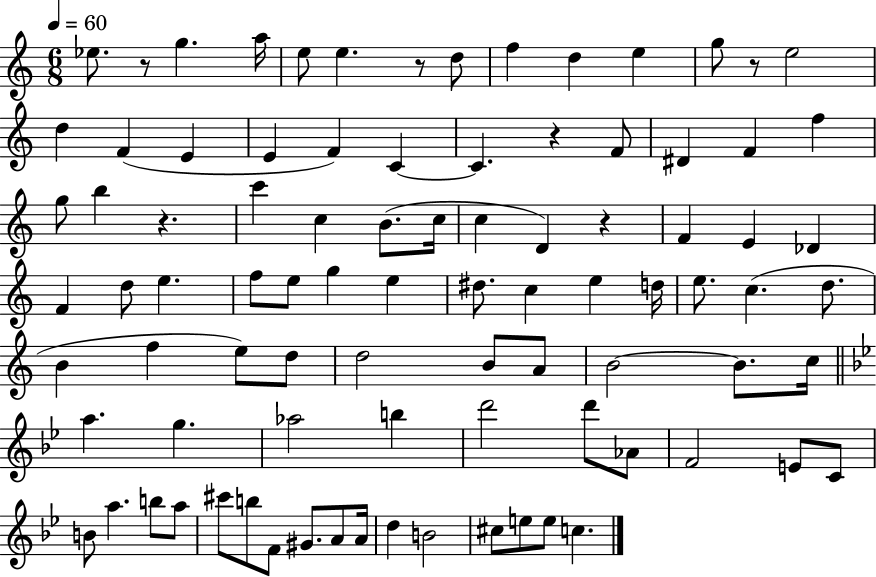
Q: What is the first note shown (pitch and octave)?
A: Eb5